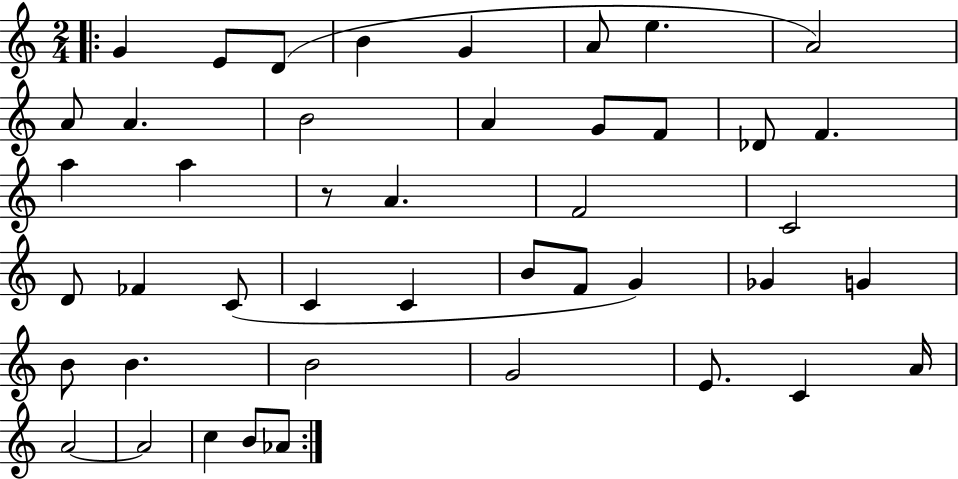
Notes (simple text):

G4/q E4/e D4/e B4/q G4/q A4/e E5/q. A4/h A4/e A4/q. B4/h A4/q G4/e F4/e Db4/e F4/q. A5/q A5/q R/e A4/q. F4/h C4/h D4/e Fb4/q C4/e C4/q C4/q B4/e F4/e G4/q Gb4/q G4/q B4/e B4/q. B4/h G4/h E4/e. C4/q A4/s A4/h A4/h C5/q B4/e Ab4/e